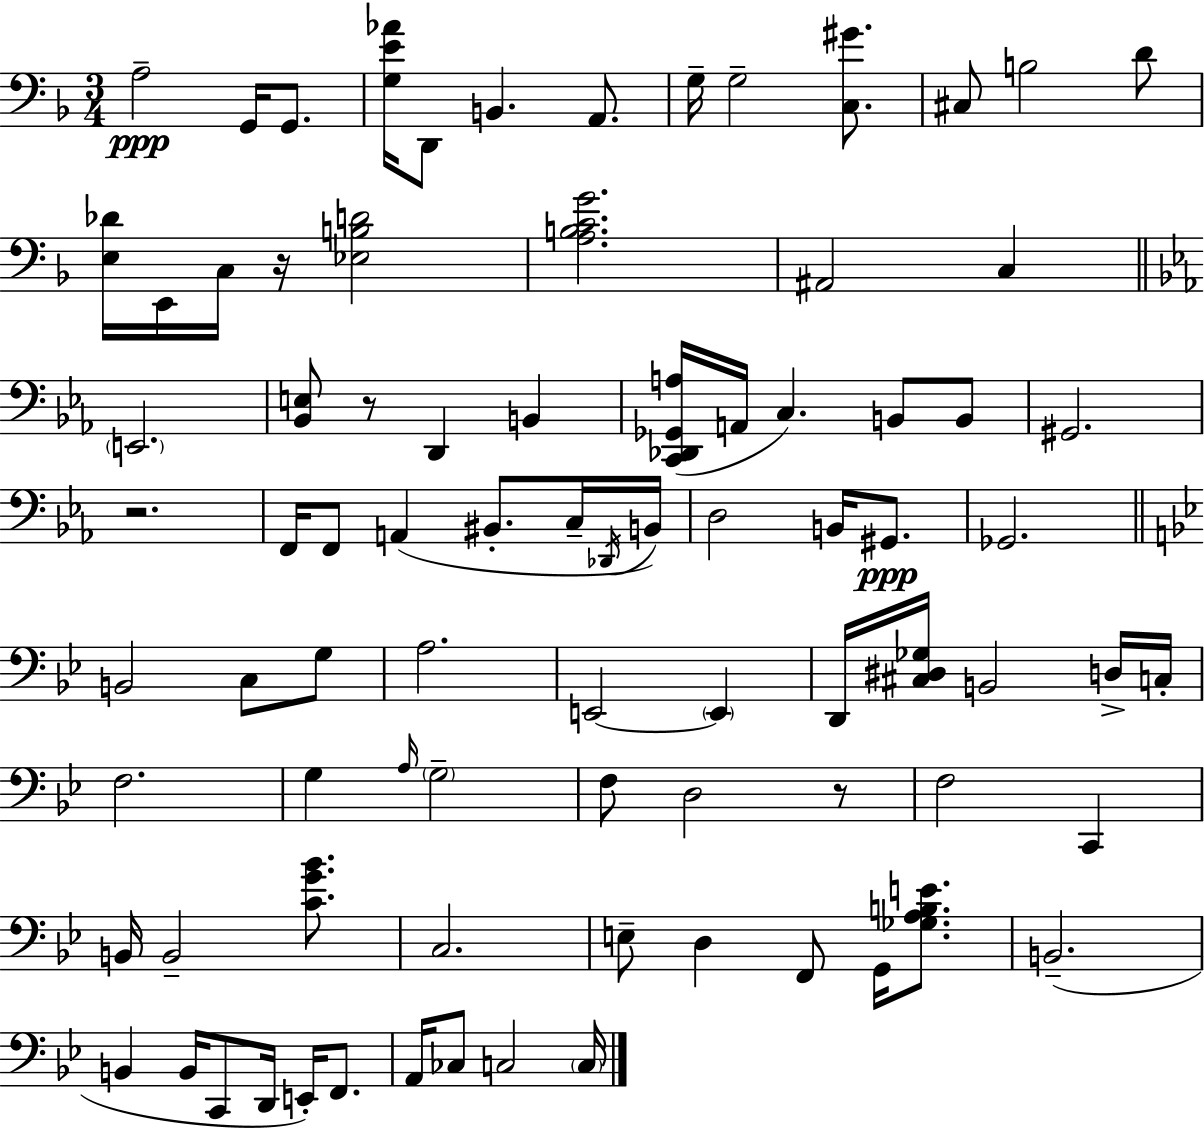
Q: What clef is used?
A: bass